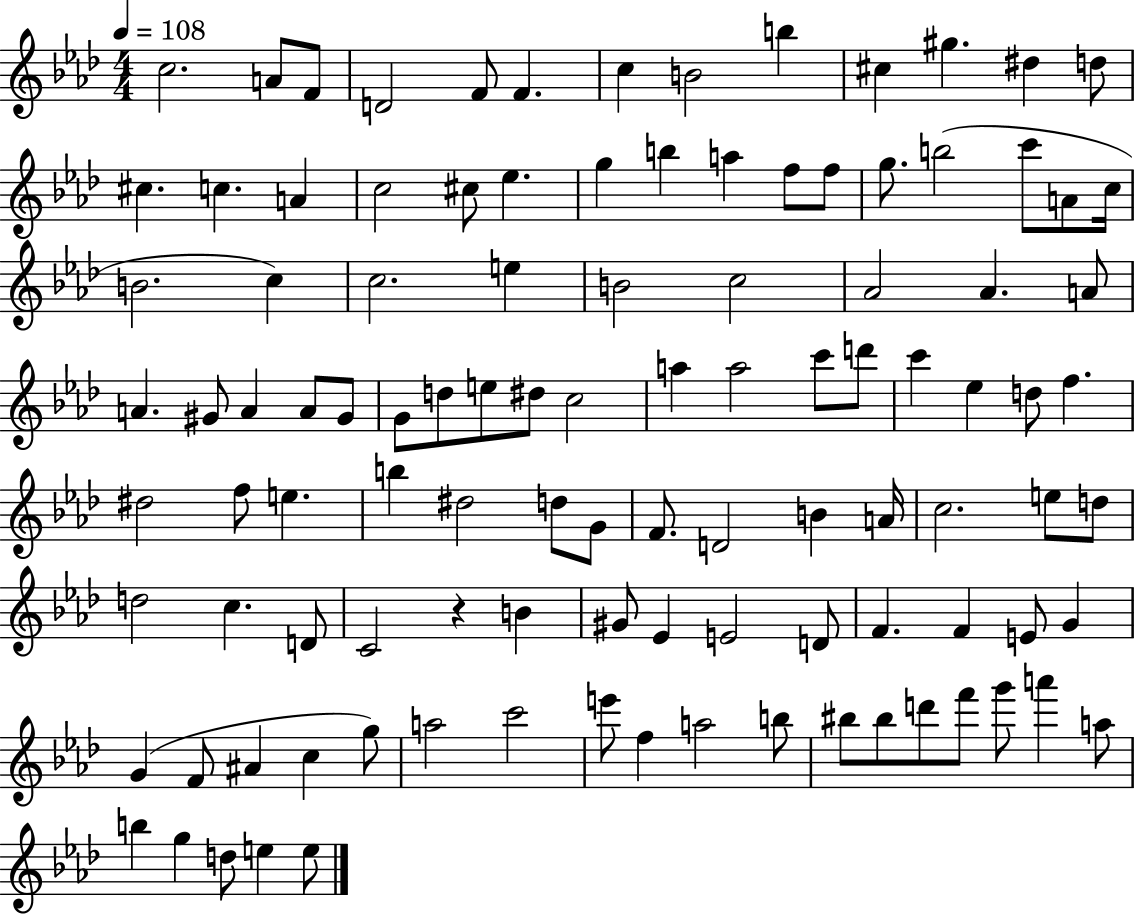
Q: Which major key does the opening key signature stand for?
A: Ab major